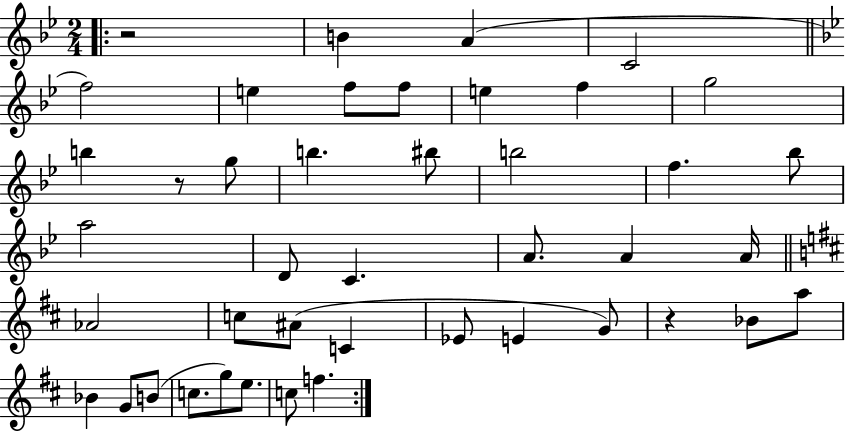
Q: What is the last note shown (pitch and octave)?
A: F5